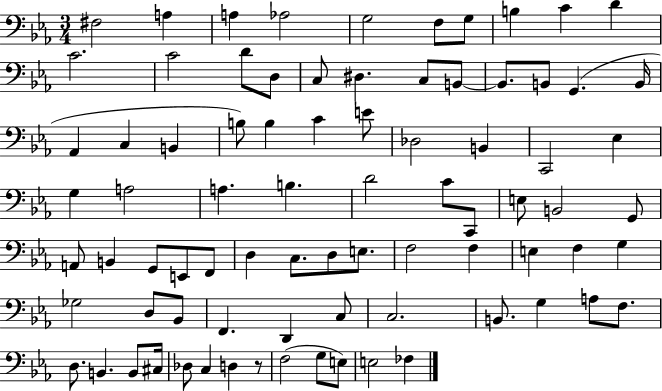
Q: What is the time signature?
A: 3/4